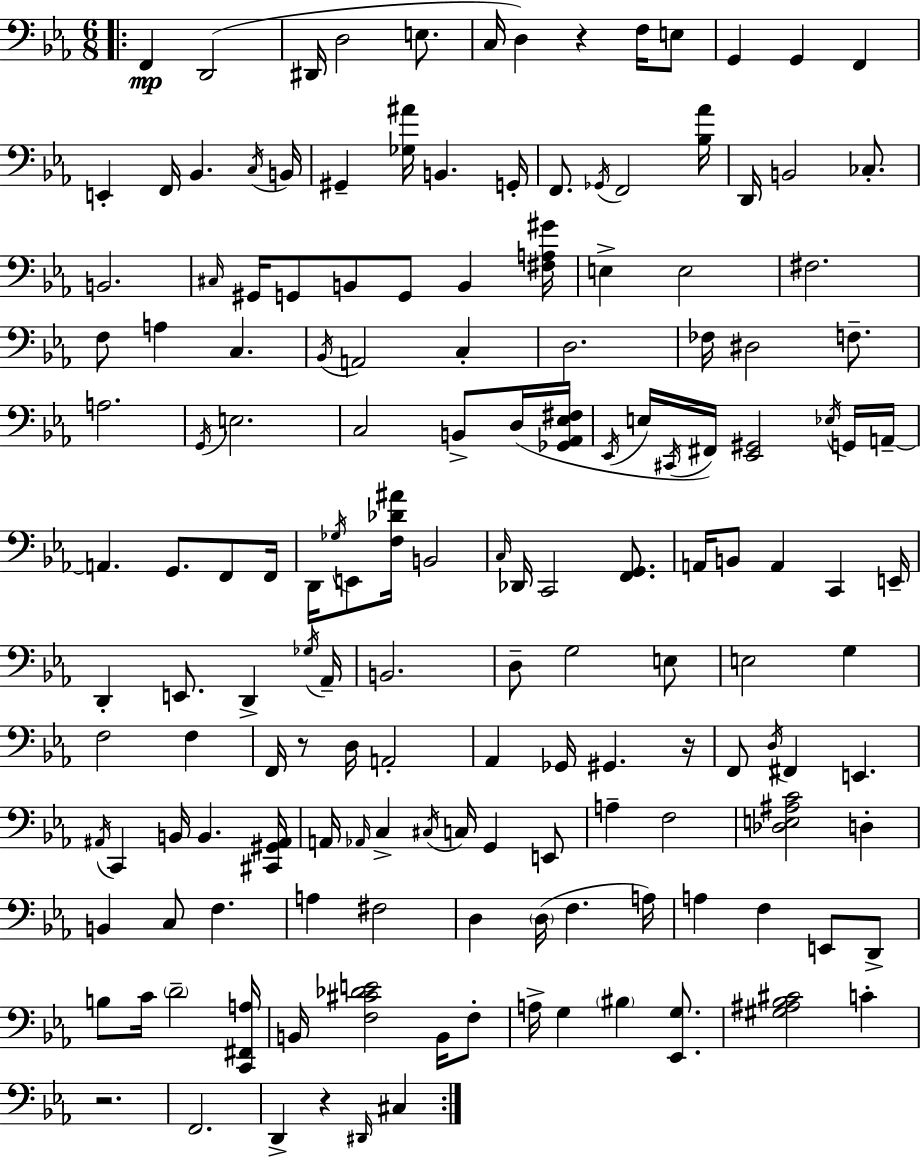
{
  \clef bass
  \numericTimeSignature
  \time 6/8
  \key c \minor
  \repeat volta 2 { \bar ".|:" f,4\mp d,2( | dis,16 d2 e8. | c16 d4) r4 f16 e8 | g,4 g,4 f,4 | \break e,4-. f,16 bes,4. \acciaccatura { c16 } b,16 | gis,4-- <ges ais'>16 b,4. g,16-. | f,8. \acciaccatura { ges,16 } f,2 <bes aes'>16 | d,16 b,2 ces8.-. | \break b,2. | \grace { cis16 } gis,16 g,8 b,8 g,8 b,4 <fis a gis'>16 | e4-> e2 | fis2. | \break f8 a4 c4. | \acciaccatura { bes,16 } a,2 c4-. | d2. | fes16 dis2 f8.-- | \break a2. | \acciaccatura { g,16 } e2. | c2 b,8-> d16( <ges, aes, ees fis>16 | \acciaccatura { ees,16 } e16 \acciaccatura { cis,16 } fis,16) <ees, gis,>2 \acciaccatura { ees16 } g,16 a,16--~ | \break a,4. g,8. f,8 f,16 | d,16 \acciaccatura { ges16 } e,8 <f des' ais'>16 b,2 | \grace { c16 } des,16 c,2 <f, g,>8. | a,16 b,8 a,4 c,4 e,16-- | \break d,4-. e,8. d,4-> \acciaccatura { ges16 } aes,16-- | b,2. | d8-- g2 e8 | e2 g4 | \break f2 f4 | f,16 r8 d16 a,2-. | aes,4 ges,16 gis,4. r16 | f,8 \acciaccatura { d16 } fis,4 e,4. | \break \acciaccatura { ais,16 } c,4 b,16 b,4. <cis, gis, ais,>16 | a,16 \grace { aes,16 } c4-> \acciaccatura { cis16 } c16 g,4 e,8 | a4-- f2 | <des e ais c'>2 d4-. | \break b,4 c8 f4. | a4 fis2 | d4 \parenthesize d16( f4. a16) | a4 f4 e,8 d,8-> | \break b8 c'16 \parenthesize d'2-- <c, fis, a>16 | b,16 <f cis' des' e'>2 b,16 f8-. | a16-> g4 \parenthesize bis4 <ees, g>8. | <gis ais bes cis'>2 c'4-. | \break r2. | f,2. | d,4-> r4 \grace { dis,16 } cis4 | }
}